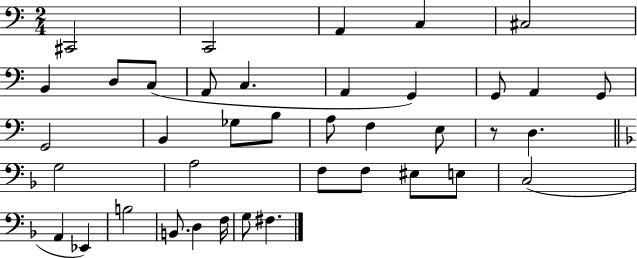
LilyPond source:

{
  \clef bass
  \numericTimeSignature
  \time 2/4
  \key c \major
  cis,2 | c,2 | a,4 c4 | cis2 | \break b,4 d8 c8( | a,8 c4. | a,4 g,4) | g,8 a,4 g,8 | \break g,2 | b,4 ges8 b8 | a8 f4 e8 | r8 d4. | \break \bar "||" \break \key f \major g2 | a2 | f8 f8 eis8 e8 | c2( | \break a,4 ees,4) | b2 | b,8. d4 f16 | g8 fis4. | \break \bar "|."
}